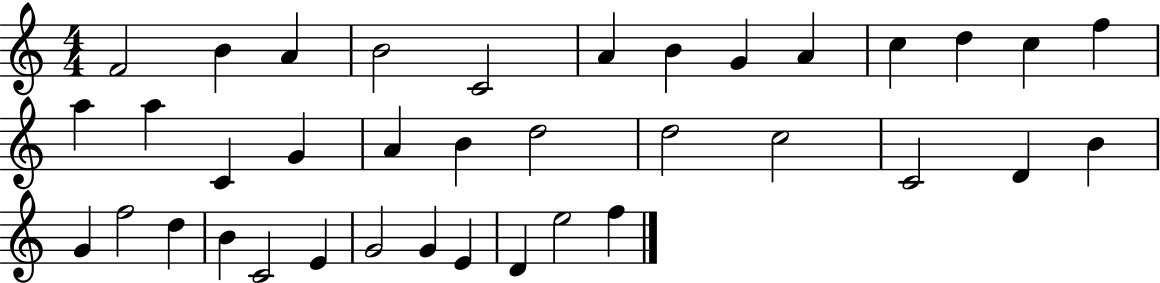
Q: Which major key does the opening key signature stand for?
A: C major